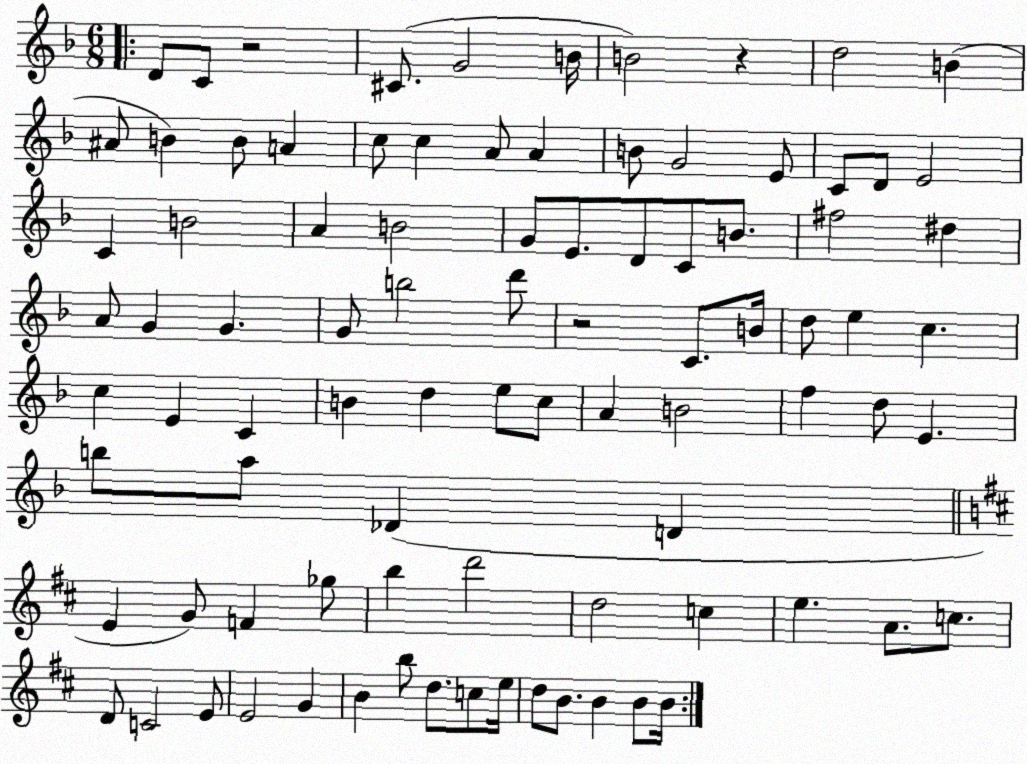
X:1
T:
M:6/8
L:1/8
K:F
|: D C z4 | (^C3/2 G4 =B/2 | =B4) z2 | d4 (=B2 |
^A =B2) =B =A2 | c c2 A A2 | =B G4 E | C D E4 |
C2 =B4 | A2 =B4 | G E3/2 D C =B3/2 | ^f4 ^d2 |
A G2 G3 | G =b4 d' | z4 C3/2 =B/2 | d e2 c3 |
c2 E2 C2 | =B2 d2 e c | A2 =B4 | f2 d E3 |
=b a (_D2 =D2 ||
K:D
E2 G) =F2 _g | b2 d'4 | d4 =c2 | e3 A3/2 =c3/2 |
D =C4 E | E4 G2 | B2 b d3/2 =c e/2 | d B3/2 B2 B B/2 :|